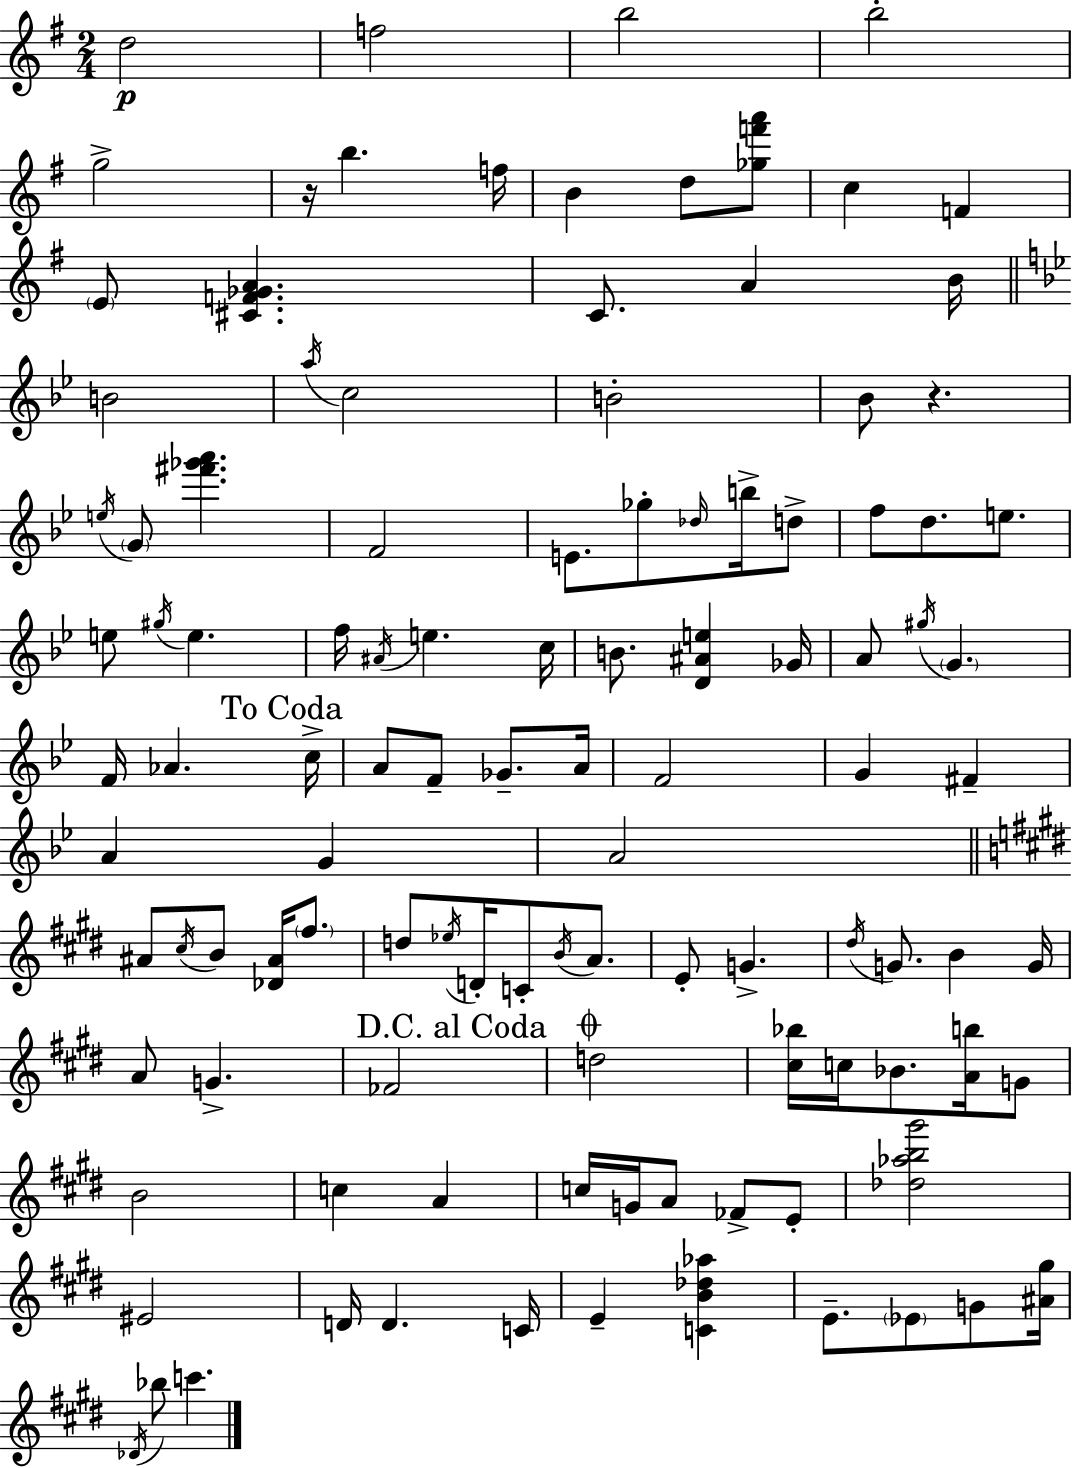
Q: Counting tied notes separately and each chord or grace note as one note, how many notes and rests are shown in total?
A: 110